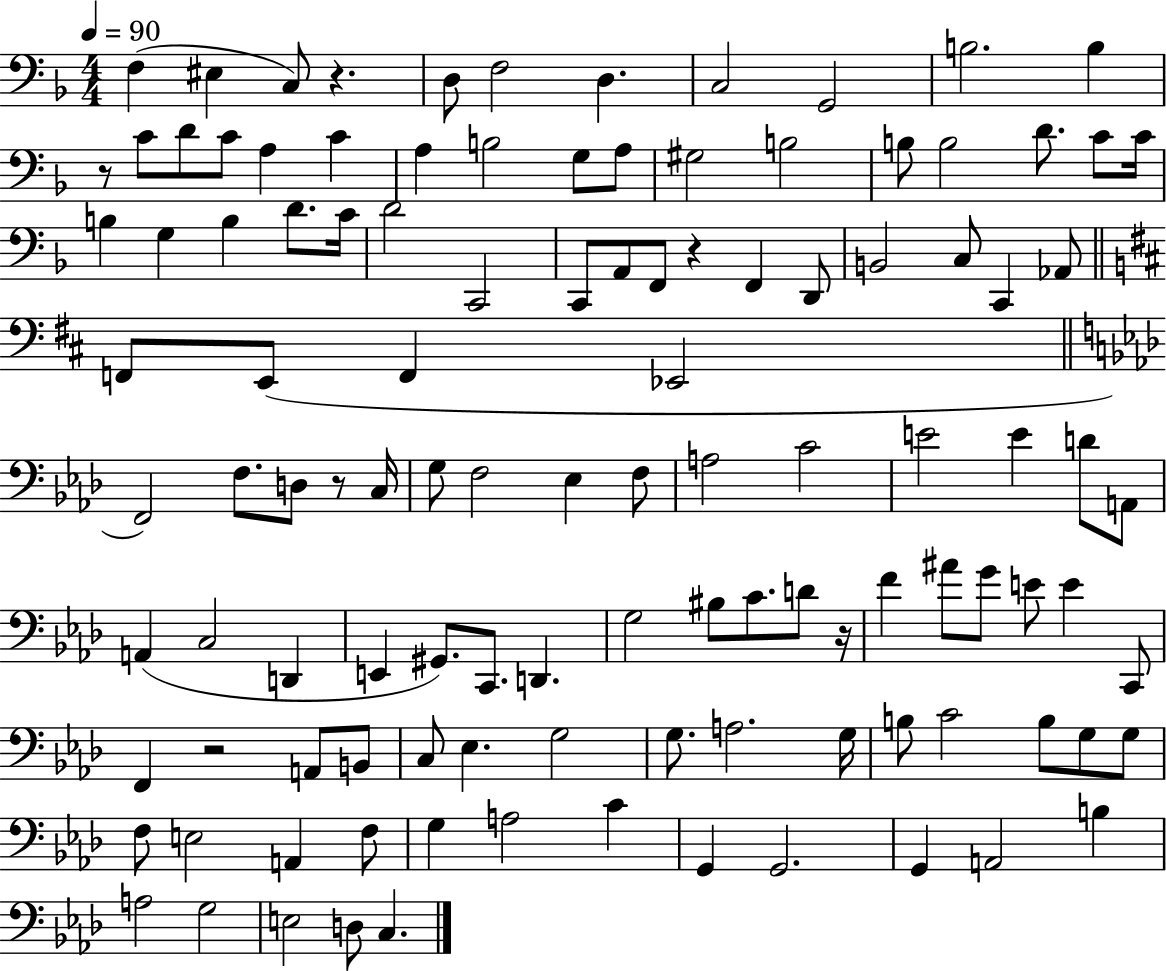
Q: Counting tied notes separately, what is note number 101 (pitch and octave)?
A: G2